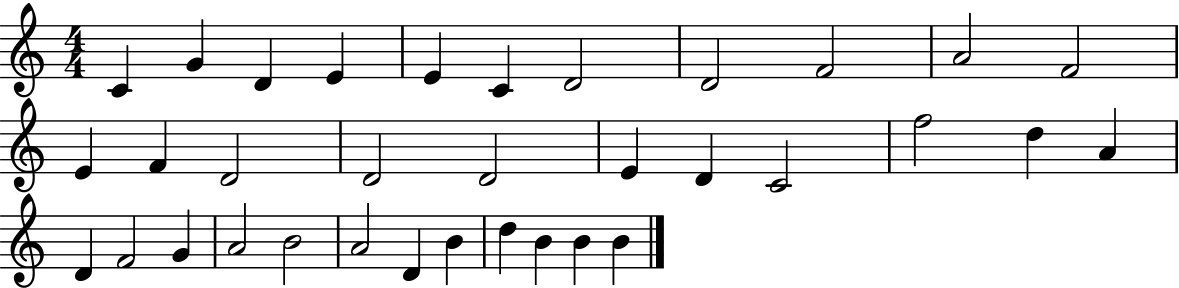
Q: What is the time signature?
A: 4/4